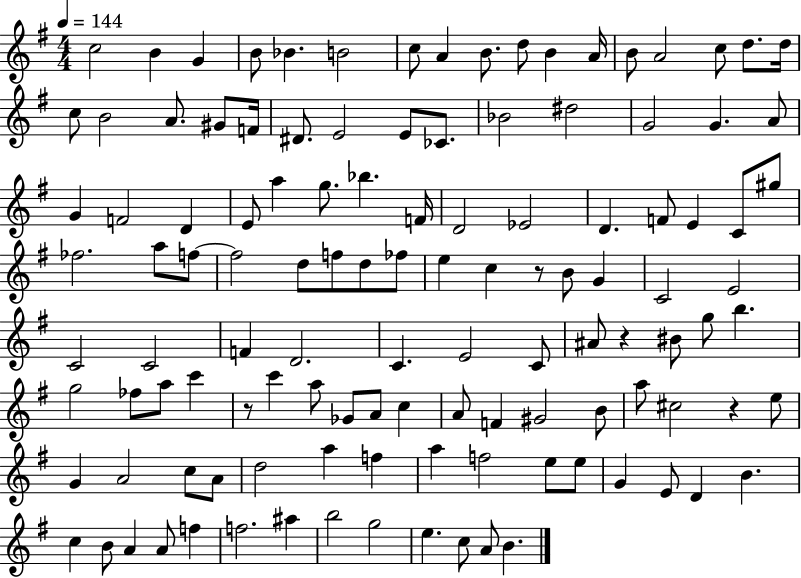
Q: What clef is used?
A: treble